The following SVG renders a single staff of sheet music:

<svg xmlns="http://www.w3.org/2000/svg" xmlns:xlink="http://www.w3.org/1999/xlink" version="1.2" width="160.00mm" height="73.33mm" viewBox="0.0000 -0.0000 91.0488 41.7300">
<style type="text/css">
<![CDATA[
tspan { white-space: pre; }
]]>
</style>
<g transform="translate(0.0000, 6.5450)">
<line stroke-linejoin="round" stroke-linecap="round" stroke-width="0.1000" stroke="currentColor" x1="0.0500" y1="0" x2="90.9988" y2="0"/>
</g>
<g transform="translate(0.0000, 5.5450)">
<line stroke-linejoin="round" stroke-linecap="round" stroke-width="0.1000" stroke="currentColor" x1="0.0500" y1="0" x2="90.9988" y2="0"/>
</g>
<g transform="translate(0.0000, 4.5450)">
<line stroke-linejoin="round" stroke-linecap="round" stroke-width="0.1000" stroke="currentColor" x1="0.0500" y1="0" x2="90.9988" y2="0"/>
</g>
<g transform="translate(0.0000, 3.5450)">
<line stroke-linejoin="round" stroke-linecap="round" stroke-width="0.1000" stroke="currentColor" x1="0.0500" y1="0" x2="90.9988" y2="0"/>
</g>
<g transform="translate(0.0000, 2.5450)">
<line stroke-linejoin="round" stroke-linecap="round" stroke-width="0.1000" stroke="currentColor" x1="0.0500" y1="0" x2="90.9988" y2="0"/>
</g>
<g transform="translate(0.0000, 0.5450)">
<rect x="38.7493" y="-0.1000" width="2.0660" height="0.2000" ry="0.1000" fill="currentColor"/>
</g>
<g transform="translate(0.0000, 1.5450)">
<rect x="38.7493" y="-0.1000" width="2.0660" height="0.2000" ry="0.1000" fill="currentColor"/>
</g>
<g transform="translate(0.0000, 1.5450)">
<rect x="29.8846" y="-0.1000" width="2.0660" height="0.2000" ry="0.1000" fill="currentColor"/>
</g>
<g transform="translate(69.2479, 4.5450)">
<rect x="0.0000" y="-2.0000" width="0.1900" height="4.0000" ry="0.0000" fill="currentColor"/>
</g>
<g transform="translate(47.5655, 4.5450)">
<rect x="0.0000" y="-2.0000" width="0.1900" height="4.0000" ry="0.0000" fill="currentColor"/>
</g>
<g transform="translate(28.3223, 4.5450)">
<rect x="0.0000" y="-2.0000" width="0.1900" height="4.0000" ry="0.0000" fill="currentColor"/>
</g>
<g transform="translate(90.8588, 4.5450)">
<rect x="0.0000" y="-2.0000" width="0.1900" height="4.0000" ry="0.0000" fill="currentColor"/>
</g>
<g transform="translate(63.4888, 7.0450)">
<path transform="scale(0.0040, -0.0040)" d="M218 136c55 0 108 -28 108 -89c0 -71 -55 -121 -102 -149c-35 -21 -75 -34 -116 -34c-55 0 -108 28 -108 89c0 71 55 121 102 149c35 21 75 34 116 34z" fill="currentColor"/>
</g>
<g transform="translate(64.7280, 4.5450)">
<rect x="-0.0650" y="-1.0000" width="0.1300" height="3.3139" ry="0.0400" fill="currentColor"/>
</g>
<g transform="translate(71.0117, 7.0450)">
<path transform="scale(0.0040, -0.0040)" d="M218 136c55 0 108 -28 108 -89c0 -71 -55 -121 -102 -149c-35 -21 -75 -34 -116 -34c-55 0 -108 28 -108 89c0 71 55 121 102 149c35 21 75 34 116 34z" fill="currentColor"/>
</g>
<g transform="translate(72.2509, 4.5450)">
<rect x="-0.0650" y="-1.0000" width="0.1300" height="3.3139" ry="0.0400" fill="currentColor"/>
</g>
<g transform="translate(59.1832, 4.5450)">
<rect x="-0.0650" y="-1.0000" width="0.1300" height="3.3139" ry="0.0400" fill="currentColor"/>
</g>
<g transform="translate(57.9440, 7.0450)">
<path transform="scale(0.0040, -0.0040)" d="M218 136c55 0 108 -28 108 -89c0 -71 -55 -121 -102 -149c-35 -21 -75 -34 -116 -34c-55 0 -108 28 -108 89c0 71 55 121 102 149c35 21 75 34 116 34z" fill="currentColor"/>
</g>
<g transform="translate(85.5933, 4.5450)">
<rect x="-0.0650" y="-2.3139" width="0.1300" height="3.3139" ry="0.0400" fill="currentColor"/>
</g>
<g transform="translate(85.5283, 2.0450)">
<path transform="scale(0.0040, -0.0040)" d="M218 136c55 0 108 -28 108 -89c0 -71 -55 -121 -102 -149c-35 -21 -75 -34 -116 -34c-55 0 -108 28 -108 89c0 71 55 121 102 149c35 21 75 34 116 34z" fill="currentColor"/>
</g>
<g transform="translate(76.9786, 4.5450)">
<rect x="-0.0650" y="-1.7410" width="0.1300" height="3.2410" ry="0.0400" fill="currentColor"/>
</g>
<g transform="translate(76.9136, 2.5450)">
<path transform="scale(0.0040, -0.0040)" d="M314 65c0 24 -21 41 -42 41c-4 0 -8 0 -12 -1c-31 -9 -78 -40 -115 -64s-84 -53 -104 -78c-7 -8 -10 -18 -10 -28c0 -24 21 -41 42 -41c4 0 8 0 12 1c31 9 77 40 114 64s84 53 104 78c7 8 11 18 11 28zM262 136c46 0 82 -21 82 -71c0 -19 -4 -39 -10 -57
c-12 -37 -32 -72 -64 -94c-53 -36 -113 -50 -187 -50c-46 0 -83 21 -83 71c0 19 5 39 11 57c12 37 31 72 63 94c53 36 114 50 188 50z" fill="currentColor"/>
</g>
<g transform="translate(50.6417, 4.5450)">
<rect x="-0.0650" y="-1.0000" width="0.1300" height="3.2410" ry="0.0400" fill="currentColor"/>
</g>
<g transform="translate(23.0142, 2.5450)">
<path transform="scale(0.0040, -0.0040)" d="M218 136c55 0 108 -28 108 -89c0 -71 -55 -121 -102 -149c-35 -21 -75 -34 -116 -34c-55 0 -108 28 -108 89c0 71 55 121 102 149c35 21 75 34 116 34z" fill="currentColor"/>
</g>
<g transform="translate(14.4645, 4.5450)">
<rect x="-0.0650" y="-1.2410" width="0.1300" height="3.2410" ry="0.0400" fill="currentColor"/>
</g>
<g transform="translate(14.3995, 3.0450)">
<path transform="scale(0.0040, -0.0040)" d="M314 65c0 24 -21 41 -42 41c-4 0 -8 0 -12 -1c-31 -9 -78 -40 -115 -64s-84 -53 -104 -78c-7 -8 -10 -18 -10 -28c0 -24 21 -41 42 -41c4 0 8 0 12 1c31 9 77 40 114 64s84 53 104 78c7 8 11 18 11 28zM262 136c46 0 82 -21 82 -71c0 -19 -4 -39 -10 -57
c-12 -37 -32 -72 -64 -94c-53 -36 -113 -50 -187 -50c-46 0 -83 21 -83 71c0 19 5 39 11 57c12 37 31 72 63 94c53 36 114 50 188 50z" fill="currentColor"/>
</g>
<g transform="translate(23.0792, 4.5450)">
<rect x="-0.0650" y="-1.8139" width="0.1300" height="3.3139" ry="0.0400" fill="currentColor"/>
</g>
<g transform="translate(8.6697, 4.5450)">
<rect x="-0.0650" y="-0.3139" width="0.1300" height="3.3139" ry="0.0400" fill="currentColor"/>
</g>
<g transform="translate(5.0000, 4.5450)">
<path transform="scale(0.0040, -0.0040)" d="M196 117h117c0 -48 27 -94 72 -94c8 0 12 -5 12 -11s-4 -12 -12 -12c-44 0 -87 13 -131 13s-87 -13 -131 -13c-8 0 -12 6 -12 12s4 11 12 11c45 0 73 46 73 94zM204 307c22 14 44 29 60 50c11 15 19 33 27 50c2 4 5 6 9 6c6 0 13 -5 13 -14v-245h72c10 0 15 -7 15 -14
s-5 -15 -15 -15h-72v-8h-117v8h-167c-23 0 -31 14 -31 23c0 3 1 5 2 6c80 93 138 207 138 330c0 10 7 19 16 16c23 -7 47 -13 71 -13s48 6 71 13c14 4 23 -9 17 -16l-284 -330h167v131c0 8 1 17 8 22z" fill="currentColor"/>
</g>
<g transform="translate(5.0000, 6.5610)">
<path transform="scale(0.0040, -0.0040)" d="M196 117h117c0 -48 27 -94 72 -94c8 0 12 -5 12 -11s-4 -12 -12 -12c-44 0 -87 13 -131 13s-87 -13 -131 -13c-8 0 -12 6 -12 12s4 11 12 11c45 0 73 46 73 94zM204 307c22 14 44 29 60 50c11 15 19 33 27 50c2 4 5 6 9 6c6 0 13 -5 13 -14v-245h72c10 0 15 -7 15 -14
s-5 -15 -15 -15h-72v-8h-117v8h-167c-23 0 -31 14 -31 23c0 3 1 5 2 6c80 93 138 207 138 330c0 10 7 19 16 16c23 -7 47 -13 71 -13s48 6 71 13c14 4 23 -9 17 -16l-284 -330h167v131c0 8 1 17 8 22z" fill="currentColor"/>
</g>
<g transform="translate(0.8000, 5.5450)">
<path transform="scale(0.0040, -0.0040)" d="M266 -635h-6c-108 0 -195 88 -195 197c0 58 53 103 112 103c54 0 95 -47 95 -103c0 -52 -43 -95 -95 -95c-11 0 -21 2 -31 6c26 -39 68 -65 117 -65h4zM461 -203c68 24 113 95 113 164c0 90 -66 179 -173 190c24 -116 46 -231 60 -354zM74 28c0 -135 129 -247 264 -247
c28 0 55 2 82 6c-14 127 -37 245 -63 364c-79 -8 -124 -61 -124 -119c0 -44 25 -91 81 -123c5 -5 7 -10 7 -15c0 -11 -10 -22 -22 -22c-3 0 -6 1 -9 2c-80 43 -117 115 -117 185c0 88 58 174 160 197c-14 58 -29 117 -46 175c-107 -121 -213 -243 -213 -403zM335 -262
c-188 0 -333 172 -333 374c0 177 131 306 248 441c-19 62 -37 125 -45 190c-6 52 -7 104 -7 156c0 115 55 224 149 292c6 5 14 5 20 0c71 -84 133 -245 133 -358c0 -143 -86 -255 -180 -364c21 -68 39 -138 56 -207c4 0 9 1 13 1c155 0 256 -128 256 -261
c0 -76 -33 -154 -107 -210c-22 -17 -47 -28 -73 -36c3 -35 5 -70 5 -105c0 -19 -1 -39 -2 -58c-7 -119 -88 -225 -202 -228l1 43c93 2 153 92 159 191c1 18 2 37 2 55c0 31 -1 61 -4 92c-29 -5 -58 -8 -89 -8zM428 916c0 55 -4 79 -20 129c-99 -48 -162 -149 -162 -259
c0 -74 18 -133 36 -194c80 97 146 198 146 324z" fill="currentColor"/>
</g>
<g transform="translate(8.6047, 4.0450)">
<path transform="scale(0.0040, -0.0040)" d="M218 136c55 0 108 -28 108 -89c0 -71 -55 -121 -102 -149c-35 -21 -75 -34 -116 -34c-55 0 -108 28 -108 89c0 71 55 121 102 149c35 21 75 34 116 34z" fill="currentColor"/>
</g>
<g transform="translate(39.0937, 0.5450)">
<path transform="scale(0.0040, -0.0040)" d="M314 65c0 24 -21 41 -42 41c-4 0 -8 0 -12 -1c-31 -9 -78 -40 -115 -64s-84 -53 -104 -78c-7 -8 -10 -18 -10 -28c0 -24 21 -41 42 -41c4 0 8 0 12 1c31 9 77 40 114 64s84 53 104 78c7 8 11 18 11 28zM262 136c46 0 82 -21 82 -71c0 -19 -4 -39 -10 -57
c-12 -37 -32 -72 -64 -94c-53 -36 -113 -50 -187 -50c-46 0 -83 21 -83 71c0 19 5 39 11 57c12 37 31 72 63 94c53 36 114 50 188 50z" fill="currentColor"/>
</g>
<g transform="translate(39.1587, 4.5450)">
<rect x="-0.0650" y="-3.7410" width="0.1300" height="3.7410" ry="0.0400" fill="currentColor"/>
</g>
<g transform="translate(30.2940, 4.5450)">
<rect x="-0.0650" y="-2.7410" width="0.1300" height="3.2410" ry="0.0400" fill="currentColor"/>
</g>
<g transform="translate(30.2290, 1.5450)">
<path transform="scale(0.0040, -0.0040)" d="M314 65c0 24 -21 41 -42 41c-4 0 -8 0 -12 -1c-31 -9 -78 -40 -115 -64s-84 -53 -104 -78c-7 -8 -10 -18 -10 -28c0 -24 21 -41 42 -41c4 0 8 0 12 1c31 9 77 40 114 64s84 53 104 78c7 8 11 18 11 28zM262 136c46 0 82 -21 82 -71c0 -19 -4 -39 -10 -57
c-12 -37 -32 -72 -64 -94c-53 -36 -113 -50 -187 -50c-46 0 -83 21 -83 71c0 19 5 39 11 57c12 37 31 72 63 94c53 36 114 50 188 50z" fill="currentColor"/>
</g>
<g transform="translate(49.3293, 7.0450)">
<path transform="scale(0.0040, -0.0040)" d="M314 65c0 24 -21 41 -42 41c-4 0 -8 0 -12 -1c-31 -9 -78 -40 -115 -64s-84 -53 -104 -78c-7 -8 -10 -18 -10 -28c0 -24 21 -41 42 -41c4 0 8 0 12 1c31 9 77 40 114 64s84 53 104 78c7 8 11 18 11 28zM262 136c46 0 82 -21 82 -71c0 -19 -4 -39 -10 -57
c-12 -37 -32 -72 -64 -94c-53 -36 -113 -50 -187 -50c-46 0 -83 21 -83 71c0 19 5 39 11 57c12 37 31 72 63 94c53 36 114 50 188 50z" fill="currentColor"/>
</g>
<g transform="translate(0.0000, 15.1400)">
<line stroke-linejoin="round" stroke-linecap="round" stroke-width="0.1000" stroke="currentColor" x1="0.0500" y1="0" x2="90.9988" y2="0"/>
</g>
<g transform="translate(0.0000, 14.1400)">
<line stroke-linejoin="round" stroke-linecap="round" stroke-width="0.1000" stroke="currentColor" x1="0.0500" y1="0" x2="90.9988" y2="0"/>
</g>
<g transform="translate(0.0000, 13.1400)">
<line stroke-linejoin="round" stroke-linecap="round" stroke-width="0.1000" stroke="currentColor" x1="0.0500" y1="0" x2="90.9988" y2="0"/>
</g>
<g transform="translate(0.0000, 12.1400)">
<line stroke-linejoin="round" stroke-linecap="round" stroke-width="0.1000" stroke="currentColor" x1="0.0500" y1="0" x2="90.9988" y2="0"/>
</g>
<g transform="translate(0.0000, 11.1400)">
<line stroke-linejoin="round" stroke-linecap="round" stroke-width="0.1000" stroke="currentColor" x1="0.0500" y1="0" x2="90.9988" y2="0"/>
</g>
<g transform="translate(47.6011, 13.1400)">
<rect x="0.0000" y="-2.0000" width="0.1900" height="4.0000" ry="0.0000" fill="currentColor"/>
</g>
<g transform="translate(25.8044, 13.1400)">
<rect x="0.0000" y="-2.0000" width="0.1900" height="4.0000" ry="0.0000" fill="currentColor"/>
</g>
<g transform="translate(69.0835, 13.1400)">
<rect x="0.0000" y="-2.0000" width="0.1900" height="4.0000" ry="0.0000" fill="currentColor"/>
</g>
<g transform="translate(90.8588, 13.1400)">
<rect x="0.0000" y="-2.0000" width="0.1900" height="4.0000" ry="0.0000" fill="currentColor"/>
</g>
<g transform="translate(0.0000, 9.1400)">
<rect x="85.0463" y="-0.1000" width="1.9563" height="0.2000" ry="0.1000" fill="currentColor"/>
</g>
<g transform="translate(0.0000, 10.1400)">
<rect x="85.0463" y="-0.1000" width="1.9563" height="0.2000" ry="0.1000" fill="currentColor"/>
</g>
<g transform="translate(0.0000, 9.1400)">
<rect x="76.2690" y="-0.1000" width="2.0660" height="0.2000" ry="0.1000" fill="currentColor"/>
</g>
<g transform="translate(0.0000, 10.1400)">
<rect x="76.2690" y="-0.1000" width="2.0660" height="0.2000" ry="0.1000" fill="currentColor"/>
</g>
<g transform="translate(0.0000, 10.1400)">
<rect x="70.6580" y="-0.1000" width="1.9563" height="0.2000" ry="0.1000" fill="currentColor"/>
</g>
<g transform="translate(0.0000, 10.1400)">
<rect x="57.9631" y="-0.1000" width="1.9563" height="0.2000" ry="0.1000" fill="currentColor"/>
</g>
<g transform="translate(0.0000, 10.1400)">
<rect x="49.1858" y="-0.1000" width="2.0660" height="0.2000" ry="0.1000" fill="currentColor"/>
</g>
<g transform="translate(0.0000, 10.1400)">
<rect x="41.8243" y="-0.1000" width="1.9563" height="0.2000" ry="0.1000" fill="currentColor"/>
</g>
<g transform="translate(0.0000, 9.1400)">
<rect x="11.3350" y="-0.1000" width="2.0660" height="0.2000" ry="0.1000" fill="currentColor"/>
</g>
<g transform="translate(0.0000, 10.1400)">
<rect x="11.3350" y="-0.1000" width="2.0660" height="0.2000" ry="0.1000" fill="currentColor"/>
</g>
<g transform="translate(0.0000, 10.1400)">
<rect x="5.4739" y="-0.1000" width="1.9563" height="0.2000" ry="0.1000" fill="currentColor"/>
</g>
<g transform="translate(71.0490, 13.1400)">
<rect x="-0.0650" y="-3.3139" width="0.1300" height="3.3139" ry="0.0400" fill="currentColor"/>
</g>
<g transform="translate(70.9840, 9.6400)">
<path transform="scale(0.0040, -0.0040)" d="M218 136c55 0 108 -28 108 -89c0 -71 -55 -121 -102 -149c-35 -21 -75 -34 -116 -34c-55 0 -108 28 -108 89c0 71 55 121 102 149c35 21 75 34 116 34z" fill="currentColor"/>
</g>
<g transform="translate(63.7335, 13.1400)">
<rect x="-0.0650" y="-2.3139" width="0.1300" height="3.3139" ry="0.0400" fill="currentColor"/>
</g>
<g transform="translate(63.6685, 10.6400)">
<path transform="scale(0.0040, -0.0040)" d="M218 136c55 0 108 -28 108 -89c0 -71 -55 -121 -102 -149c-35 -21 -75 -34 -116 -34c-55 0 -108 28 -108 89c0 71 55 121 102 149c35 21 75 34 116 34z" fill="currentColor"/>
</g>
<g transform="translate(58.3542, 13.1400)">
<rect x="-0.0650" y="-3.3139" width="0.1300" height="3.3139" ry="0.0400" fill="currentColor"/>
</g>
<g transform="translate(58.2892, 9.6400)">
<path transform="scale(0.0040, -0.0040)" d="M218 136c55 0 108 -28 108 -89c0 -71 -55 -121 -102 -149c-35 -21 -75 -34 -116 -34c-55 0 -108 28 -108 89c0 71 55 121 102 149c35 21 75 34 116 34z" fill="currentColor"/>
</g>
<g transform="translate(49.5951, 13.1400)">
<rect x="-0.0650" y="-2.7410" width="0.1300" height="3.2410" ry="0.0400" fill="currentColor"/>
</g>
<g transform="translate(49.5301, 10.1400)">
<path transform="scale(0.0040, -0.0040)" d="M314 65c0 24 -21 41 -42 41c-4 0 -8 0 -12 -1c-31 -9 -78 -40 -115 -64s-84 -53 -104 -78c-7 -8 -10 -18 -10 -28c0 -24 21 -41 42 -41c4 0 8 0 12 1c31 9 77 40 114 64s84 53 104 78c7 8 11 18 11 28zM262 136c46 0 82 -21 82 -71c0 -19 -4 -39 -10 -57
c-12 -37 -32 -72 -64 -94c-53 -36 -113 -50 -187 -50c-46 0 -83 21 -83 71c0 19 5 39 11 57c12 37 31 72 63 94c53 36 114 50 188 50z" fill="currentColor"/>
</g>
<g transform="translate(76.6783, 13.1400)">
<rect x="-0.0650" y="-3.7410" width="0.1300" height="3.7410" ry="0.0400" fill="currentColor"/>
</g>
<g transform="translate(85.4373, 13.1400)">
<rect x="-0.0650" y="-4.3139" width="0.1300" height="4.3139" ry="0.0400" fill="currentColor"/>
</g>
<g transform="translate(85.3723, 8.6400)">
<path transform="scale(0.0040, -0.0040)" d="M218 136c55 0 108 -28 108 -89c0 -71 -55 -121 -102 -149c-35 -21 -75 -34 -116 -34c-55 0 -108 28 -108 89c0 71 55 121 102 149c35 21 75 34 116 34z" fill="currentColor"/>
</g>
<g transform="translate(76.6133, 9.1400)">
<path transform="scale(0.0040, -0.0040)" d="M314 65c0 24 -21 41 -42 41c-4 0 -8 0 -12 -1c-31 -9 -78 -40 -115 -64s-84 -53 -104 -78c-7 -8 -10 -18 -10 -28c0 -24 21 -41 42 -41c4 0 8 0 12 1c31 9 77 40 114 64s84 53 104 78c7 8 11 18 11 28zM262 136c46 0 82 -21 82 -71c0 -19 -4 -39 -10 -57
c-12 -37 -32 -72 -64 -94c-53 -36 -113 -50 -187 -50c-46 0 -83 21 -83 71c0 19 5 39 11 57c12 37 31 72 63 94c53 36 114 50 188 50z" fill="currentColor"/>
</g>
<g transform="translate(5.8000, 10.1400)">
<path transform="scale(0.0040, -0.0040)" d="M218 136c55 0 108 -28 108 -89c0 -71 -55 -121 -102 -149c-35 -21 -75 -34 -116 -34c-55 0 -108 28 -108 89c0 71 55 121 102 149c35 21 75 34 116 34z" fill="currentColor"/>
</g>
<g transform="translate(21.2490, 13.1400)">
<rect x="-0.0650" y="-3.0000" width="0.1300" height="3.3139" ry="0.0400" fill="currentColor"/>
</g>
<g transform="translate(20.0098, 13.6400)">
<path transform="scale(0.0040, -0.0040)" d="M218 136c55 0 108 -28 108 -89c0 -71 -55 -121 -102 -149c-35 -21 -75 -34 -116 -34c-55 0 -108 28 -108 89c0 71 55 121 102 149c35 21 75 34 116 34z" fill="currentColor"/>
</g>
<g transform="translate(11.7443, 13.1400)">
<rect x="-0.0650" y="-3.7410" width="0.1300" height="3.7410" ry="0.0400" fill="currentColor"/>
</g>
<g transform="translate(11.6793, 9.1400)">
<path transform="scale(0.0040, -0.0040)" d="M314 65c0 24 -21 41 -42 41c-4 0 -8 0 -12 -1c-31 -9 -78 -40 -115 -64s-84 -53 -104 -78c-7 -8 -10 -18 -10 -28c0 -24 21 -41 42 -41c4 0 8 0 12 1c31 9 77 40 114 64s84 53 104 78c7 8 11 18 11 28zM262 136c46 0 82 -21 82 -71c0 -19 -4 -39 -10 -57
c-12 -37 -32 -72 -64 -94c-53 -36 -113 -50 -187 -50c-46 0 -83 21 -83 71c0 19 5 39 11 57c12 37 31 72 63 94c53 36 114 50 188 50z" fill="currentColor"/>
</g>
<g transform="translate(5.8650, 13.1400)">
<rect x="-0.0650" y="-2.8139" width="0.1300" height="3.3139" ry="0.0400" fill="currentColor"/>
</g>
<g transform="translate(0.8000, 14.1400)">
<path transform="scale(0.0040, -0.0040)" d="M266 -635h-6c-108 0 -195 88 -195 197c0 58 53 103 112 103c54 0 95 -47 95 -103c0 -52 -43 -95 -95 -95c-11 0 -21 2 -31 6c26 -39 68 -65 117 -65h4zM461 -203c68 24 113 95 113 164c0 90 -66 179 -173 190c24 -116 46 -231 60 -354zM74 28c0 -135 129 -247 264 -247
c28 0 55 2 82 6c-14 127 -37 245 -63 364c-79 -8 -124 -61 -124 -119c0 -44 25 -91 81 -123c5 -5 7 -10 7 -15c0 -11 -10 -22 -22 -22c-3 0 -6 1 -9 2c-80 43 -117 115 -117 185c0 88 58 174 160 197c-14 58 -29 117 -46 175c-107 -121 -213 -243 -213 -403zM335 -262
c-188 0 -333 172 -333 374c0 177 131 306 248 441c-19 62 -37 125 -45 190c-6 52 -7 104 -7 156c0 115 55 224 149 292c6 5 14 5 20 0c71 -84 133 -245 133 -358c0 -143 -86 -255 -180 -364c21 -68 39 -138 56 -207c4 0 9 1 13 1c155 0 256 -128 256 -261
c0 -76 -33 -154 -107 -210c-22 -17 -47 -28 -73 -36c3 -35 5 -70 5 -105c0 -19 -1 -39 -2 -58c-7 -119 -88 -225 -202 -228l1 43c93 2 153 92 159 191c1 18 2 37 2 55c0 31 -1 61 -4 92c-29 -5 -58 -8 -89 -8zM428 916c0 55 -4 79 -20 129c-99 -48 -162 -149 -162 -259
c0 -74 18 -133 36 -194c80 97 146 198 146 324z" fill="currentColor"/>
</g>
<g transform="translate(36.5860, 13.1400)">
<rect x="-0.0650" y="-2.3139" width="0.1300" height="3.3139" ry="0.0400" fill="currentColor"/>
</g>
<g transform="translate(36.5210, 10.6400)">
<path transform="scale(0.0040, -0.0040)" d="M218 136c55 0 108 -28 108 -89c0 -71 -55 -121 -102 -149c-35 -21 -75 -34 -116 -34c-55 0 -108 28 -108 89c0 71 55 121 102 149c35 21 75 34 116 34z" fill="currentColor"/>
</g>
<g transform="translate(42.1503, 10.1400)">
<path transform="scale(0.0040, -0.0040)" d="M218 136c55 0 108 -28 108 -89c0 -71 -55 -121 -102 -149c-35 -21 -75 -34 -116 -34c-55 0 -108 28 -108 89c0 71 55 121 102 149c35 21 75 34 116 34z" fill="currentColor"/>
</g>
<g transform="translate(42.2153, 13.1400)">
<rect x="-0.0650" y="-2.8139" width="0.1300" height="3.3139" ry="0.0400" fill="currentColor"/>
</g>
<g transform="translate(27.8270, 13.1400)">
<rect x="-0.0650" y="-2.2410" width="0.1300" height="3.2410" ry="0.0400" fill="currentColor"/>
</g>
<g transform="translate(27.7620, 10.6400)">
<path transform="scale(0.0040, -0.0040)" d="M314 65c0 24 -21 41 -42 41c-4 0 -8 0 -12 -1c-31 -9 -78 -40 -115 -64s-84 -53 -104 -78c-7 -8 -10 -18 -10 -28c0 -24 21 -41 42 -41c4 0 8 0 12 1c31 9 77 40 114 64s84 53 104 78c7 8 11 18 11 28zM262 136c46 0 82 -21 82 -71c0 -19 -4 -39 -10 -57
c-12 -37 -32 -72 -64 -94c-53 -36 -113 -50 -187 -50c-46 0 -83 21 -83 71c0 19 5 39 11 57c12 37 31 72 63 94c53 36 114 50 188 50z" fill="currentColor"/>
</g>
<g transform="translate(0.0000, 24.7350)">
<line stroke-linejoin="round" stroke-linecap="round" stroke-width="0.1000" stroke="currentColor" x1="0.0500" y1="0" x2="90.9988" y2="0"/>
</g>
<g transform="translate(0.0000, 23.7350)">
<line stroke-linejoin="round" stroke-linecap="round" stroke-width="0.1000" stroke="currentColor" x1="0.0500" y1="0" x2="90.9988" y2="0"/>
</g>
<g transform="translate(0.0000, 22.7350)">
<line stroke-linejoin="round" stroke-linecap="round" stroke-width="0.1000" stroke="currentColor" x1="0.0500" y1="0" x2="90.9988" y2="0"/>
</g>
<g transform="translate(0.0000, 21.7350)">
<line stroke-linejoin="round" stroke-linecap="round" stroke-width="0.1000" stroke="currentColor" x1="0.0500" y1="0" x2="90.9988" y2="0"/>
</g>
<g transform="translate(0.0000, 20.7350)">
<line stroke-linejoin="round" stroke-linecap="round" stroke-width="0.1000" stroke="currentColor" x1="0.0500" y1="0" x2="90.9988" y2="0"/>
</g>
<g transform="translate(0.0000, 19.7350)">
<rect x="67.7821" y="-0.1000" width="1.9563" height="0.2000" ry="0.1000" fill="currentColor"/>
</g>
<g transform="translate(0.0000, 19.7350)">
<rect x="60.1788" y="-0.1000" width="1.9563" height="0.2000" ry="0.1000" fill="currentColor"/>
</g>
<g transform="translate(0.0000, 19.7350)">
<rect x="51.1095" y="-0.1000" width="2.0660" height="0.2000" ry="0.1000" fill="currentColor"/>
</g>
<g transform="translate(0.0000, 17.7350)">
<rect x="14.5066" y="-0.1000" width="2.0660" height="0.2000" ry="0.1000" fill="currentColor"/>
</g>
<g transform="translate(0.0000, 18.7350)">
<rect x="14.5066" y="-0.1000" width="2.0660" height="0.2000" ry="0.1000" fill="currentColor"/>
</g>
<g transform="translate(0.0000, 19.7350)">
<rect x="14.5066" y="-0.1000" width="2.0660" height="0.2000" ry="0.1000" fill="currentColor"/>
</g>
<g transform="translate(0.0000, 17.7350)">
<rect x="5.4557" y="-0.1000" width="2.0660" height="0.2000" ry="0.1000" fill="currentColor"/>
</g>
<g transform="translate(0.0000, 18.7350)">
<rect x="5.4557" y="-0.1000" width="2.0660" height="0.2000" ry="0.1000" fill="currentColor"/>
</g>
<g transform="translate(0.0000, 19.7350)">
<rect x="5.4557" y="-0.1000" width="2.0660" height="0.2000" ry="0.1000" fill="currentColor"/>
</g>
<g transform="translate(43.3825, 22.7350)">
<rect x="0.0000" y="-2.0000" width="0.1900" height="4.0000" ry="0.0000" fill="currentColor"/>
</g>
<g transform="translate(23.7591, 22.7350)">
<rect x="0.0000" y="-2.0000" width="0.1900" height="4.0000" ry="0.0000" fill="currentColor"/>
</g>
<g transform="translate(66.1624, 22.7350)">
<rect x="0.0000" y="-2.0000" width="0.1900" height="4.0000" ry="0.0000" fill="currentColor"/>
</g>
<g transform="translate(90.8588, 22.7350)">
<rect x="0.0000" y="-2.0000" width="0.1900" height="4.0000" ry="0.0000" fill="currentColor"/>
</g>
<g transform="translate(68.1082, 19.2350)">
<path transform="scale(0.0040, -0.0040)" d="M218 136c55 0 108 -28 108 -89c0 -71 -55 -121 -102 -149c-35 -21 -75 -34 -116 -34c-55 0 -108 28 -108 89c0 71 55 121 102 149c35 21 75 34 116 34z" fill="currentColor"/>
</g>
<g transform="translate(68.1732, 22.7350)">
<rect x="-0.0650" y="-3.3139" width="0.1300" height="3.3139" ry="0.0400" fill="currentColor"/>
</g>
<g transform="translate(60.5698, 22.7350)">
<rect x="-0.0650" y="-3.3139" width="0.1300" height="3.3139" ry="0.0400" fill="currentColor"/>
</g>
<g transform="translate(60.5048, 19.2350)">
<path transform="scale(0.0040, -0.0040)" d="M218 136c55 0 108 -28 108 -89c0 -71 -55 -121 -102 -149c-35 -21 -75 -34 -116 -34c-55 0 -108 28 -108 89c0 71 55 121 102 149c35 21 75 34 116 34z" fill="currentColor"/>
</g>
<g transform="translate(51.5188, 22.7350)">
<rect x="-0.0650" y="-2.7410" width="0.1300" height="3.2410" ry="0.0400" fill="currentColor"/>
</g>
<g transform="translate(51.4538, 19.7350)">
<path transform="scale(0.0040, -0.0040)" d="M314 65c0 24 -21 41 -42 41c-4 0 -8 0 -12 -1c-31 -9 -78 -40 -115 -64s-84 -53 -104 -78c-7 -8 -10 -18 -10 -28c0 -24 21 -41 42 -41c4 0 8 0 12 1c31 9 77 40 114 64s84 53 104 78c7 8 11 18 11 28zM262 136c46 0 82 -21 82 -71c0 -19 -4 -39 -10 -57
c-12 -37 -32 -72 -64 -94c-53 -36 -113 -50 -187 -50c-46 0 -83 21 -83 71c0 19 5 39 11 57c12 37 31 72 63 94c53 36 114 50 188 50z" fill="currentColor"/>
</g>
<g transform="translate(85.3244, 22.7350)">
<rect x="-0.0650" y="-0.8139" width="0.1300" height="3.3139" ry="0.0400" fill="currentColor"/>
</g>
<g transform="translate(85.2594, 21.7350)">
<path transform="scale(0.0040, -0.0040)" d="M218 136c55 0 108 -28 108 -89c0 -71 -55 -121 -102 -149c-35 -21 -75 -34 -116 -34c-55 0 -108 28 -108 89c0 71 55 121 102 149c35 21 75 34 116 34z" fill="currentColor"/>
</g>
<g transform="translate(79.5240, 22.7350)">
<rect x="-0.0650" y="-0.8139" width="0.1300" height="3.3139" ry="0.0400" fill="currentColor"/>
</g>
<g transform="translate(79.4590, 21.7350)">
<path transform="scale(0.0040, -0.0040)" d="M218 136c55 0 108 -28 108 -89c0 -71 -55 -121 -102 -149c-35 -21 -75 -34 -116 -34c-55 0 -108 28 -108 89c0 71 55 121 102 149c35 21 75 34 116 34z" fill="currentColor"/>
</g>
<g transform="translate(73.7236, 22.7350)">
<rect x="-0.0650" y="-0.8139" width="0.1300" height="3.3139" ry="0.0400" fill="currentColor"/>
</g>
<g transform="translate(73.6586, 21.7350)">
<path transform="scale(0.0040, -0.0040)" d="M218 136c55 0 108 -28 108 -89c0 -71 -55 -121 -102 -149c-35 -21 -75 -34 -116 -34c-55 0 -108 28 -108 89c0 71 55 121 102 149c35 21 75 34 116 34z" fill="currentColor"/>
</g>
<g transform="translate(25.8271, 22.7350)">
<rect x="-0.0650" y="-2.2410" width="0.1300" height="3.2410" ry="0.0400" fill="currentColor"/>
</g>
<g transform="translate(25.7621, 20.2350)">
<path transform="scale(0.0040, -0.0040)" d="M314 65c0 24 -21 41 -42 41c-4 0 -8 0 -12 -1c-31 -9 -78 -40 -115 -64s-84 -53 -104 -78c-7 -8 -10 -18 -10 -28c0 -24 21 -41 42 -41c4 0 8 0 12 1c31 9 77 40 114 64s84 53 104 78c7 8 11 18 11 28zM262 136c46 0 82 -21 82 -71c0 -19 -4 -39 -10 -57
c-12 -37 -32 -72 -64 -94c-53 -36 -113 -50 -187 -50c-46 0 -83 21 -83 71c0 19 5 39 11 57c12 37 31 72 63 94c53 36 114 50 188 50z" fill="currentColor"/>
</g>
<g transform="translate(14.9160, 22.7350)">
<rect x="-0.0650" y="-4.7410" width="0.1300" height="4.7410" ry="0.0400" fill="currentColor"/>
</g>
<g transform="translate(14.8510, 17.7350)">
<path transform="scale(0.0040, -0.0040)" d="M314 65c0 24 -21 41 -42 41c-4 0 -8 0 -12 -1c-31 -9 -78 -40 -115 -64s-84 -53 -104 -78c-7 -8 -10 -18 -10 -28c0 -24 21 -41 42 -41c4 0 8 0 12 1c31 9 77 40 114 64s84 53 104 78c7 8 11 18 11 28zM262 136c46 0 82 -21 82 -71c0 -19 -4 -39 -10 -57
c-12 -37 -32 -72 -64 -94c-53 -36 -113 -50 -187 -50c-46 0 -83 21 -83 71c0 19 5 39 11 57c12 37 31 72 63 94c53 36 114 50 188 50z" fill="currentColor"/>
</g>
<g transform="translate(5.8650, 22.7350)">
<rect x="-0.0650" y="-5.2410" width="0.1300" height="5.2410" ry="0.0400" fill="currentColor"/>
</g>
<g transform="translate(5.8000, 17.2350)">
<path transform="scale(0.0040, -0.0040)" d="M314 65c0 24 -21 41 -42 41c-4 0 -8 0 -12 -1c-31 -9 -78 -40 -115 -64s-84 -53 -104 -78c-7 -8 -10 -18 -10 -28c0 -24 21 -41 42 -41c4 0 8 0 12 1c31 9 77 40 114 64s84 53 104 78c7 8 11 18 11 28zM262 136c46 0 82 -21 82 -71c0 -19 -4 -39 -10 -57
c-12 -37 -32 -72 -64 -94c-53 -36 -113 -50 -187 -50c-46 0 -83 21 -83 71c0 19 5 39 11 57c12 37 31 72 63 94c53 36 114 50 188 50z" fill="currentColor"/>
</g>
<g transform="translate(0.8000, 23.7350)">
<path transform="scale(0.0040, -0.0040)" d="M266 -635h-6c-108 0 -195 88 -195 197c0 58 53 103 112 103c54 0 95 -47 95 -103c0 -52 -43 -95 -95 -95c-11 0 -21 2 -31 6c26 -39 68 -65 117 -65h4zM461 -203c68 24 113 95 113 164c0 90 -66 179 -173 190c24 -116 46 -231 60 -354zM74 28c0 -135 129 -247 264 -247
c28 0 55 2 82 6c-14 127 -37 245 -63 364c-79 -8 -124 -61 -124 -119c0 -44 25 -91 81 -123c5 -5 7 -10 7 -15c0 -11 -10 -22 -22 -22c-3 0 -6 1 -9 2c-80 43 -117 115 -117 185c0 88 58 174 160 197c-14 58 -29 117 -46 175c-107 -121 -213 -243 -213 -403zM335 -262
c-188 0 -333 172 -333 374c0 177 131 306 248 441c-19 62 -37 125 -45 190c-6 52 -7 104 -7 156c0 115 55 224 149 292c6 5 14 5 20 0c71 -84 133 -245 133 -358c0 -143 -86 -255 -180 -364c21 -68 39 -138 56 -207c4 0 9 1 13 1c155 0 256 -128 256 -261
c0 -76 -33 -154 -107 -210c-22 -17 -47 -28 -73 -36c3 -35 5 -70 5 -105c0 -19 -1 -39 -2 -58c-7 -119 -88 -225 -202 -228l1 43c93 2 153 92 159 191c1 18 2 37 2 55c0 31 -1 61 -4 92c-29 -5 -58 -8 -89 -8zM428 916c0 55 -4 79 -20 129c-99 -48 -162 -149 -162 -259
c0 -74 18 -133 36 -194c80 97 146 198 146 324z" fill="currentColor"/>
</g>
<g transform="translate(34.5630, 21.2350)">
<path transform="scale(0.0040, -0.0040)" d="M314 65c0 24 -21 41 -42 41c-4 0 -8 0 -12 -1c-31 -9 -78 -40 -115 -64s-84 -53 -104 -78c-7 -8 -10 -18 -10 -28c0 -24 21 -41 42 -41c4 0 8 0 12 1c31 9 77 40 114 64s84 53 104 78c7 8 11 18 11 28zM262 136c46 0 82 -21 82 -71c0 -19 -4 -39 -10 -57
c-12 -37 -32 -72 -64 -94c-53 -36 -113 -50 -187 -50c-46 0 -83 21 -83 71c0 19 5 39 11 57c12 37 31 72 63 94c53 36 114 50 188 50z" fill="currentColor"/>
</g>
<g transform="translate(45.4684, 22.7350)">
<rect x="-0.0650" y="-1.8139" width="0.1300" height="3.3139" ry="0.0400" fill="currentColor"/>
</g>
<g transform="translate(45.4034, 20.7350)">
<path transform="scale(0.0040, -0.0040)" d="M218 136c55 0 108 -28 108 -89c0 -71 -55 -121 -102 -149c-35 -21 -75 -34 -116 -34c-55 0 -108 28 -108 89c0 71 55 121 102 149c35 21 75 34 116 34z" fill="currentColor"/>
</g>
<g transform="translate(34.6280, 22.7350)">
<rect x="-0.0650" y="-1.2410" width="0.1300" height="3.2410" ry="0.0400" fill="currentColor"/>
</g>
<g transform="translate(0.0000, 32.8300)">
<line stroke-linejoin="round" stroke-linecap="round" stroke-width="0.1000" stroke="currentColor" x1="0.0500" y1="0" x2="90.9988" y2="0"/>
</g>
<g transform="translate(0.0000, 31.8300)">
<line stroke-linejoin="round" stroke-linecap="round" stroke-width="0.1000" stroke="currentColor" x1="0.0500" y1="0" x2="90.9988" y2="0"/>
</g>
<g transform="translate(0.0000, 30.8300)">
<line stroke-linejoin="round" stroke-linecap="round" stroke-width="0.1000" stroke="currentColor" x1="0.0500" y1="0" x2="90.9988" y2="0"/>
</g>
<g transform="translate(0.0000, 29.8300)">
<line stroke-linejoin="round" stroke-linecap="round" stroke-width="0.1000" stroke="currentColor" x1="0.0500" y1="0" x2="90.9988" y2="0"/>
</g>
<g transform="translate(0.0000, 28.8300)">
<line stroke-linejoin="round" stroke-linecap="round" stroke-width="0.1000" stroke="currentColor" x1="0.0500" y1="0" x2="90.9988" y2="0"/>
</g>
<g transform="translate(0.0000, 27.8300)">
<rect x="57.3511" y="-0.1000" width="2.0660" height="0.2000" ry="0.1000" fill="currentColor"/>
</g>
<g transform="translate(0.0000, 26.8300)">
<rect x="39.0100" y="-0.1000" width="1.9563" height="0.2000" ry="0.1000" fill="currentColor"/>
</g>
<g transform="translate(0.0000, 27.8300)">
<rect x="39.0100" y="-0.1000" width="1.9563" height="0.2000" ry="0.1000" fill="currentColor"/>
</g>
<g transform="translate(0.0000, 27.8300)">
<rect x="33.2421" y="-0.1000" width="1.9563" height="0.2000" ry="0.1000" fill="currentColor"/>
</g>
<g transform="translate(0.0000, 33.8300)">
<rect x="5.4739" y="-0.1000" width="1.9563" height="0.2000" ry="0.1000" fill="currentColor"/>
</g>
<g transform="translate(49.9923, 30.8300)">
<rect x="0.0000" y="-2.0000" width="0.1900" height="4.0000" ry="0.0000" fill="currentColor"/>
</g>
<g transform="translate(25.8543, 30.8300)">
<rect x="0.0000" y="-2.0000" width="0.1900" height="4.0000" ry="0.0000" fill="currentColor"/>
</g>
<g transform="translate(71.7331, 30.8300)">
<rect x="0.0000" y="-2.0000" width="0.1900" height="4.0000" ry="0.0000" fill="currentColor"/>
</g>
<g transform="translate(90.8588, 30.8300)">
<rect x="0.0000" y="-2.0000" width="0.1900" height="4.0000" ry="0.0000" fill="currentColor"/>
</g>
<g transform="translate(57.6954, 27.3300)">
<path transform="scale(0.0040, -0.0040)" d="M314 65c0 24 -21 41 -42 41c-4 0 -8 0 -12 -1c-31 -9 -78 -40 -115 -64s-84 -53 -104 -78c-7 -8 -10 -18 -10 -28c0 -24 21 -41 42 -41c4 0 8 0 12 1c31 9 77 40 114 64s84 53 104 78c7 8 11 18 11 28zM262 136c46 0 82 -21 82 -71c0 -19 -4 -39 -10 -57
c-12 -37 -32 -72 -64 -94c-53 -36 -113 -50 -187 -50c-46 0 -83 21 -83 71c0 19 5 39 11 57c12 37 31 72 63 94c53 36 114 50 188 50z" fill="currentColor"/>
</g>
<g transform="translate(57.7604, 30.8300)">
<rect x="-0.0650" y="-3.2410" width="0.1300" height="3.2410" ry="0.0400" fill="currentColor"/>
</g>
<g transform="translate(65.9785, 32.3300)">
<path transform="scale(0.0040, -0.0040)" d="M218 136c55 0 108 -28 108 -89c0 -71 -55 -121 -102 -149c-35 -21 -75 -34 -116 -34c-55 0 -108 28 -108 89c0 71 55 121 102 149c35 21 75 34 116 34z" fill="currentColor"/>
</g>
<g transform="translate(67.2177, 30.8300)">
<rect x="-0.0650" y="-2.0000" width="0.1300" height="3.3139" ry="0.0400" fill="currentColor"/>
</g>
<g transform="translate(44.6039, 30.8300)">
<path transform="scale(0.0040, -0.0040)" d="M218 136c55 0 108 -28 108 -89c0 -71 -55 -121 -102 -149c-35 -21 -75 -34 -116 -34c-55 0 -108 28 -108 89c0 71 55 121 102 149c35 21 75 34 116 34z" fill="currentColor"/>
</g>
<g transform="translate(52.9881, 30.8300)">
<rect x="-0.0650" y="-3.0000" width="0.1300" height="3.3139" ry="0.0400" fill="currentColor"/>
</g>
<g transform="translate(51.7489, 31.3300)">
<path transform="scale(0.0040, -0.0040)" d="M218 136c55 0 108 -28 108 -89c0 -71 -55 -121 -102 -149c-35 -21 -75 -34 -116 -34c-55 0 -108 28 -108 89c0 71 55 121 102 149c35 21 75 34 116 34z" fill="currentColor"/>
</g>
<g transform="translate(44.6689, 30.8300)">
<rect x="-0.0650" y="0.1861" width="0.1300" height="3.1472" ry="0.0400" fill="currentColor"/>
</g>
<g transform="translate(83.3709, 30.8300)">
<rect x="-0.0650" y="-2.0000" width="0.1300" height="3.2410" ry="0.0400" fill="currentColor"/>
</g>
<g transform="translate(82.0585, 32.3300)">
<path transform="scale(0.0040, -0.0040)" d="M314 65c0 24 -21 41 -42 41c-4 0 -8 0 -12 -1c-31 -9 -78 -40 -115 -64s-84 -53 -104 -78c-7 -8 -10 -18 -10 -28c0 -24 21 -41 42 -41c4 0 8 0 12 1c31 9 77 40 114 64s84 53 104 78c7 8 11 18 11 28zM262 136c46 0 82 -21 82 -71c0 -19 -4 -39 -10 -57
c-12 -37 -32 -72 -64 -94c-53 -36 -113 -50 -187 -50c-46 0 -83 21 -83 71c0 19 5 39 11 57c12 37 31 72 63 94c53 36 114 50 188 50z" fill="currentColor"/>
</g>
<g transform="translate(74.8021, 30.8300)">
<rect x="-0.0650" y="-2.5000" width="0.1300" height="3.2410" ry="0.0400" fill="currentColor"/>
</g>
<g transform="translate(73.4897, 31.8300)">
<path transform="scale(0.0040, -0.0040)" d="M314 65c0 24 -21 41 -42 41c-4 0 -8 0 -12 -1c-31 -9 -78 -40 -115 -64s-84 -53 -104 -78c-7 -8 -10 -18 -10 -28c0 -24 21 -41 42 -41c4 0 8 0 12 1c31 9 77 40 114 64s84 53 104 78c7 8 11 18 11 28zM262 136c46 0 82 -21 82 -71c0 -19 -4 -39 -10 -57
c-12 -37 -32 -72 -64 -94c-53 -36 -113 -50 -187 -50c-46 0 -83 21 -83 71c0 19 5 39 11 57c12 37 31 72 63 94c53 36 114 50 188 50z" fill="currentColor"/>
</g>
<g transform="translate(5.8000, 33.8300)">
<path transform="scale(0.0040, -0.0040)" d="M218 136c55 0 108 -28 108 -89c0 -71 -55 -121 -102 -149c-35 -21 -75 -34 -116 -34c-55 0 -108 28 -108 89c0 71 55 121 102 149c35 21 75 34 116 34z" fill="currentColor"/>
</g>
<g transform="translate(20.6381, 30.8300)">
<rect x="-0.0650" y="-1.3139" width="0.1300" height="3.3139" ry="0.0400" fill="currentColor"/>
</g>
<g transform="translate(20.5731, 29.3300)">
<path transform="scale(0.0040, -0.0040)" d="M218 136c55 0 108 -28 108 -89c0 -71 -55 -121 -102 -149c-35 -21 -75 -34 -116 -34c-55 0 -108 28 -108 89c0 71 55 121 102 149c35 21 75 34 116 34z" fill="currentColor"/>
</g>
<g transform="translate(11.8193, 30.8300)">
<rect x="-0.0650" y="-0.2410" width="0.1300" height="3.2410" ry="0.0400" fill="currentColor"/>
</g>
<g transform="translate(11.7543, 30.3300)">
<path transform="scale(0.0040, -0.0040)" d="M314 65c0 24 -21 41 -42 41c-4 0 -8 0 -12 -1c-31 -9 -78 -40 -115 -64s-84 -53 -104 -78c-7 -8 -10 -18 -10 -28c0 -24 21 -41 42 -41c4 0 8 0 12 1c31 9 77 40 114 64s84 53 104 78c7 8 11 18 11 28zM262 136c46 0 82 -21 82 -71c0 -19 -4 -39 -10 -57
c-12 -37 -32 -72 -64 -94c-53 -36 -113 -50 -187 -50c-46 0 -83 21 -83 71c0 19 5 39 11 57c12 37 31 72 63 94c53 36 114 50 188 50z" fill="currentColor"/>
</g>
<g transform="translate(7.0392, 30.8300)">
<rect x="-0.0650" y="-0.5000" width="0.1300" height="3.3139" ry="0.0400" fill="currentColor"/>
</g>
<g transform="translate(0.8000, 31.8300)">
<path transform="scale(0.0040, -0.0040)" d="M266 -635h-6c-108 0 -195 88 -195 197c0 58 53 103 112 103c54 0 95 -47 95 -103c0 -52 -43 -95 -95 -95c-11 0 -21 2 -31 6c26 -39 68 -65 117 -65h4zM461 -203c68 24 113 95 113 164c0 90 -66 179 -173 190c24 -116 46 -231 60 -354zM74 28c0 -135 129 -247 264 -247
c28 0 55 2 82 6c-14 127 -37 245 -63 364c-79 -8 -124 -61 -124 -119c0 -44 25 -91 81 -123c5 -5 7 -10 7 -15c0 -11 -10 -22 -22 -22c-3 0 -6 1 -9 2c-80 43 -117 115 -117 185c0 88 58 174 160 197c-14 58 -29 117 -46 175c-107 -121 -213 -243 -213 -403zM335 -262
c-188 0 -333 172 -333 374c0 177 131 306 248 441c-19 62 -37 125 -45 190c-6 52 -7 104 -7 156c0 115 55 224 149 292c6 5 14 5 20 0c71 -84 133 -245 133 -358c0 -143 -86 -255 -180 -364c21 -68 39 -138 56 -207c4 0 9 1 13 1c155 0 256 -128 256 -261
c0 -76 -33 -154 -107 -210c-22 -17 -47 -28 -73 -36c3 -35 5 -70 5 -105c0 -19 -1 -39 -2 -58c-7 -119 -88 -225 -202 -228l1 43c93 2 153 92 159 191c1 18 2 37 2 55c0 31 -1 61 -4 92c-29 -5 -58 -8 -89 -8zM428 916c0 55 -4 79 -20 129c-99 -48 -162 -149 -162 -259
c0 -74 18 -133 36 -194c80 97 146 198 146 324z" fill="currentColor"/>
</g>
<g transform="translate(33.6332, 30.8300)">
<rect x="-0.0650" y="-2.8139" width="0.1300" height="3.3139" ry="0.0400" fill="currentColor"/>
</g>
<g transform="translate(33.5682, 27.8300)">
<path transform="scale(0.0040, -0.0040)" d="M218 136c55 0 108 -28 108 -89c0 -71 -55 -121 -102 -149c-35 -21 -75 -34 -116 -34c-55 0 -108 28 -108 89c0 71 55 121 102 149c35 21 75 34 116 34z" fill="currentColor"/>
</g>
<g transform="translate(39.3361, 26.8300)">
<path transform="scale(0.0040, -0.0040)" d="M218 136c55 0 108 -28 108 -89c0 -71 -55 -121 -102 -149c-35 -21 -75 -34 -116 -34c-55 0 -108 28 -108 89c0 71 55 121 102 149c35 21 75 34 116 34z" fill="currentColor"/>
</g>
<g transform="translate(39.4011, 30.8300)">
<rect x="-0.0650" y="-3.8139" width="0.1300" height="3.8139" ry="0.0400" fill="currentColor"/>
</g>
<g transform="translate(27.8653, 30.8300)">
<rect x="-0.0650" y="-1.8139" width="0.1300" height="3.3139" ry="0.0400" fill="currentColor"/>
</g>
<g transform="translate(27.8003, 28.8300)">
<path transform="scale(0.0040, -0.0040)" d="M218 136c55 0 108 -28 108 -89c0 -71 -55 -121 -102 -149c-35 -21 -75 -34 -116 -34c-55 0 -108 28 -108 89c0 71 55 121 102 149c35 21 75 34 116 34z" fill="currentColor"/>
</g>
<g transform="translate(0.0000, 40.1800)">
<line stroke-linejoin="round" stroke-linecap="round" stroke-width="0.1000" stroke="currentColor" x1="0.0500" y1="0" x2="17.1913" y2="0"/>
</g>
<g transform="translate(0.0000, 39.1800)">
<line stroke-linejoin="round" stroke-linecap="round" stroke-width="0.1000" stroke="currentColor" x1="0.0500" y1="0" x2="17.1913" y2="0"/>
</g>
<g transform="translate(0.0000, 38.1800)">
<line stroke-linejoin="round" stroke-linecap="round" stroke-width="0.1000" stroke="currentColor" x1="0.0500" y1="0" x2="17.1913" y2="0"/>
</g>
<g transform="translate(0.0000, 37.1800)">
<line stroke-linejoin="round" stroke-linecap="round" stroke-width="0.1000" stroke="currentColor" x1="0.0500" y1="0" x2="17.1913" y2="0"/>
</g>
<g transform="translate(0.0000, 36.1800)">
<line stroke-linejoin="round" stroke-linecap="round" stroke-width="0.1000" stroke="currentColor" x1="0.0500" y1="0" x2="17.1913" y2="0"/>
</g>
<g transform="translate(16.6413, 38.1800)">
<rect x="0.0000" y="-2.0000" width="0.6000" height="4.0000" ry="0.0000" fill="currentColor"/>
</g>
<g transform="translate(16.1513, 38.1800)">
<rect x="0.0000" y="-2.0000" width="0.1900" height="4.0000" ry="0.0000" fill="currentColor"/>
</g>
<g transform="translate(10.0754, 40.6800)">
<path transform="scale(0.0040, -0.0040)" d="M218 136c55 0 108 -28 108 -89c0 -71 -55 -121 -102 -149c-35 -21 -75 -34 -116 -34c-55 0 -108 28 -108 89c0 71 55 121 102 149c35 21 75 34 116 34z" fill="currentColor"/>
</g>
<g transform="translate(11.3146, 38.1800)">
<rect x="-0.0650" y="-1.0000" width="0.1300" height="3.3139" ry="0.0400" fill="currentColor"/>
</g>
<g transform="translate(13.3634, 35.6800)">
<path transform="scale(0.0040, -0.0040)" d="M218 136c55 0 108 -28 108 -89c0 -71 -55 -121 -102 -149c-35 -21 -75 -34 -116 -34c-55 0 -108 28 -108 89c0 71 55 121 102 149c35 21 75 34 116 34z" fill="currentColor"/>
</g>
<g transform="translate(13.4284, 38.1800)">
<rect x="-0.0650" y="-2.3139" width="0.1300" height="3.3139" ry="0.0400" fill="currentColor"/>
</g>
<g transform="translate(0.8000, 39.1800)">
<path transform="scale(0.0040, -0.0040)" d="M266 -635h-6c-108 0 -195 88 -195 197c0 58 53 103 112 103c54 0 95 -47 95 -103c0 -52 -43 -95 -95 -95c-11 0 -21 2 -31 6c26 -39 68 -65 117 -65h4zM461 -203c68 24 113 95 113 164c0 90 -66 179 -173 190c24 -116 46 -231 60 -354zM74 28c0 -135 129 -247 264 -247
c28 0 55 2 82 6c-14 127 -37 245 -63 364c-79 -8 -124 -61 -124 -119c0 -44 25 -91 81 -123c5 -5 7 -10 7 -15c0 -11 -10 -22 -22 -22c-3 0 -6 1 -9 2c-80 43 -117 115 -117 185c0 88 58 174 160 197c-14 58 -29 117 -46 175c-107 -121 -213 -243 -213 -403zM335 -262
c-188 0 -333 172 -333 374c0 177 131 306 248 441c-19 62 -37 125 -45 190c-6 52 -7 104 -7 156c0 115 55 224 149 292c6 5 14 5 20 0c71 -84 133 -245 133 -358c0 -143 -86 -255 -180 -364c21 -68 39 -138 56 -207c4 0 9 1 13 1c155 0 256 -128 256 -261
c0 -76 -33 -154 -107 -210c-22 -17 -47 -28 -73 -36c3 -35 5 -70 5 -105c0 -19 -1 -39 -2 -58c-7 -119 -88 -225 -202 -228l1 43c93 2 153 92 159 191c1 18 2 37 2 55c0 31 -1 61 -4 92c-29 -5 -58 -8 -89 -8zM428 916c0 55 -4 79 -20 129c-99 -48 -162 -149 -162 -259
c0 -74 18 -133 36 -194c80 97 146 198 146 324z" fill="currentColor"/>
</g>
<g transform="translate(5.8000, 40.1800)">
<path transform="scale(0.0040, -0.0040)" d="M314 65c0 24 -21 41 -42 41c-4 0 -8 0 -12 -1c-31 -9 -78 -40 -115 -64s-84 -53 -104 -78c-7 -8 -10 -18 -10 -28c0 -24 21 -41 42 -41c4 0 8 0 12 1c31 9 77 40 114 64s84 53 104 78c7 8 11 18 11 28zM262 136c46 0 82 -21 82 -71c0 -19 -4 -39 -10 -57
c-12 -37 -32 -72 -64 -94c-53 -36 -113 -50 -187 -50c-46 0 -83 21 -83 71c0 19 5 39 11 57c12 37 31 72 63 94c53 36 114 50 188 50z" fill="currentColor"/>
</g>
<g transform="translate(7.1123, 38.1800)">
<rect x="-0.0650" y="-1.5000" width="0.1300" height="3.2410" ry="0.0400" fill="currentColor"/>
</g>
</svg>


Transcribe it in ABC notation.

X:1
T:
M:4/4
L:1/8
K:C
c2 e4 f2 | a4 c'4 | D4 D2 D2 | D2 f4 g2 |
a2 c'4 A2 | g4 g2 a2 | a4 b2 g2 | b2 c'4 d'2 |
f'4 e'4 | g4 e4 | f2 a4 b2 | b2 d2 d2 d2 |
C2 c4 e2 | f2 a2 c'2 B2 | A2 b4 F2 | G4 F4 |
E4 D2 g2 |]